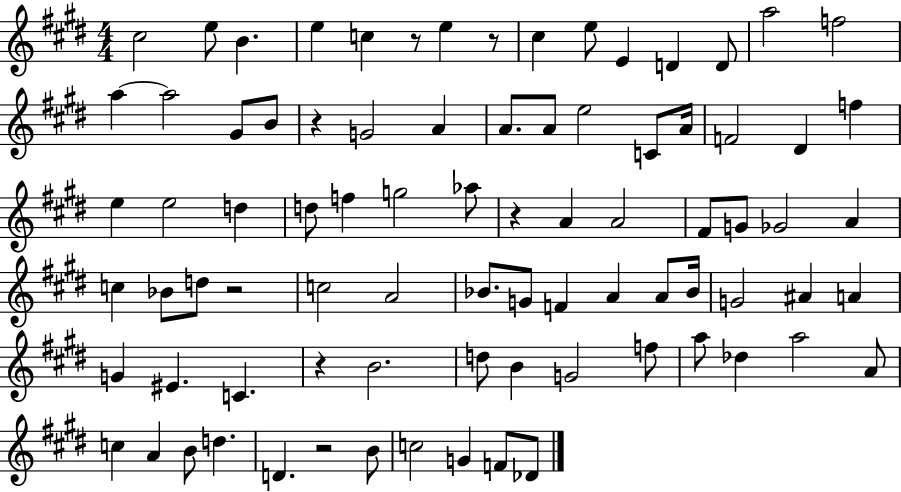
X:1
T:
M:4/4
L:1/8
K:E
c4 e B3 | e2 =c2 z e2 z | c2 e E2 =D2 =D | a4 =f4 |
a2- a4 G B | z2 =G4 A2 | A3/2 A e4 =C A/2 | =F4 D2 =f2 |
e2 e4 =d2 | =d =f2 =g4 _a | z2 A2 A4 | F =G _G4 A2 |
=c2 _B =d z4 | =c4 A4 | _B3/2 =G =F2 A2 A _B/2 | =G4 ^A2 =A2 |
=G2 ^E3 =C3 | z2 B6 | =d B2 =G4 =f | a _d2 a4 A |
=c2 A2 B =d3 | =D3 z4 B | =c4 =G2 =F _D |]